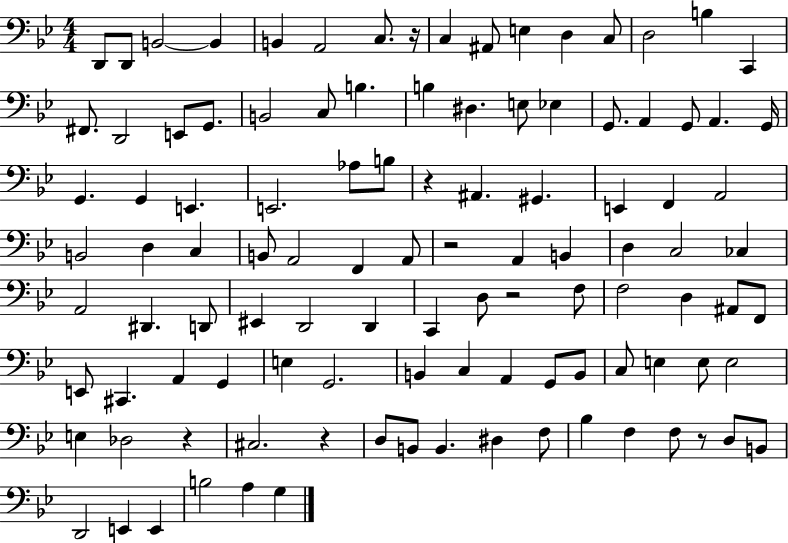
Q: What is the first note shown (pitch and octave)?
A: D2